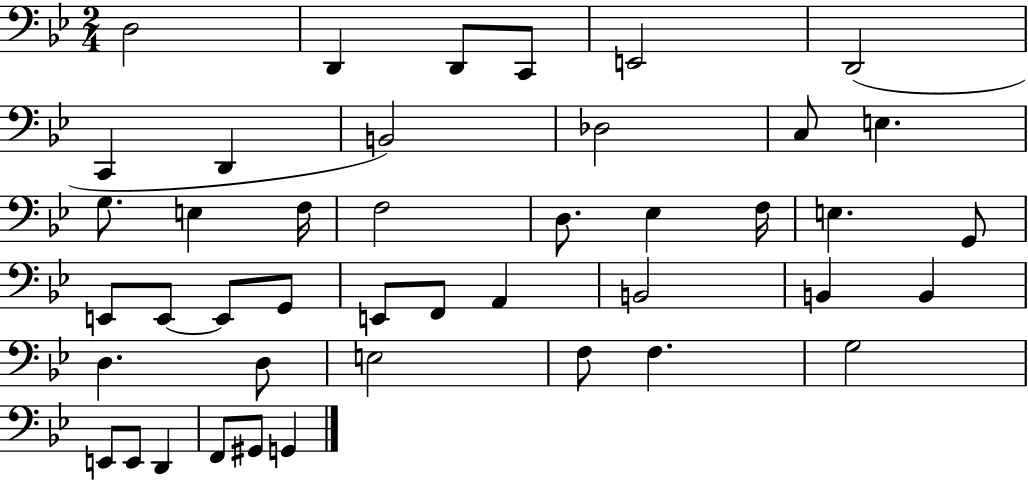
{
  \clef bass
  \numericTimeSignature
  \time 2/4
  \key bes \major
  d2 | d,4 d,8 c,8 | e,2 | d,2( | \break c,4 d,4 | b,2) | des2 | c8 e4. | \break g8. e4 f16 | f2 | d8. ees4 f16 | e4. g,8 | \break e,8 e,8~ e,8 g,8 | e,8 f,8 a,4 | b,2 | b,4 b,4 | \break d4. d8 | e2 | f8 f4. | g2 | \break e,8 e,8 d,4 | f,8 gis,8 g,4 | \bar "|."
}